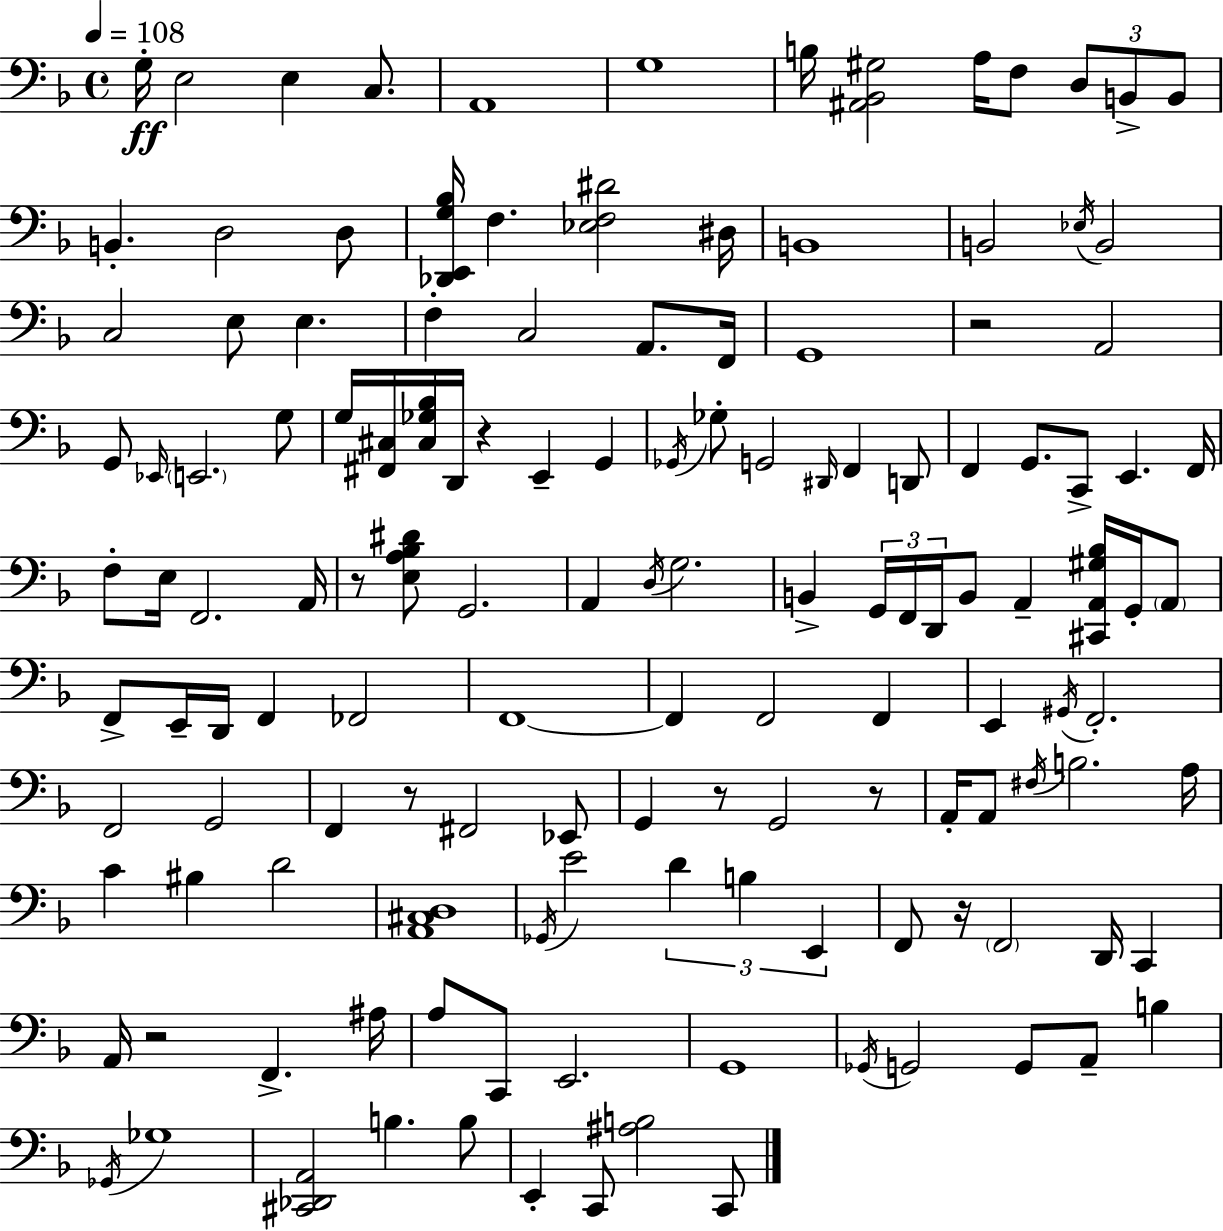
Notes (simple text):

G3/s E3/h E3/q C3/e. A2/w G3/w B3/s [A#2,Bb2,G#3]/h A3/s F3/e 3(D3/e B2/e B2/e) B2/q. D3/h D3/e [Db2,E2,G3,Bb3]/s F3/q. [Eb3,F3,D#4]/h D#3/s B2/w B2/h {Eb3/s} B2/h C3/h E3/e E3/q. F3/q C3/h A2/e. F2/s G2/w R/h A2/h G2/e {Eb2/s} E2/h. G3/e G3/s [F#2,C#3]/s [C#3,Gb3,Bb3]/s D2/s R/q E2/q G2/q {Gb2/s} Gb3/e G2/h {D#2/s} F2/q D2/e F2/q G2/e. C2/e E2/q. F2/s F3/e E3/s F2/h. A2/s R/e [E3,A3,Bb3,D#4]/e G2/h. A2/q {D3/s} G3/h. B2/q 3(G2/s F2/s D2/s) B2/e A2/q [C#2,A2,G#3,Bb3]/s G2/s A2/e F2/e E2/s D2/s F2/q Fb2/h F2/w F2/q F2/h F2/q E2/q {G#2/s} F2/h. F2/h G2/h F2/q R/e F#2/h Eb2/e G2/q R/e G2/h R/e A2/s A2/e {F#3/s} B3/h. A3/s C4/q B#3/q D4/h [A2,C#3,D3]/w {Gb2/s} E4/h 3(D4/q B3/q E2/q) F2/e R/s F2/h D2/s C2/q A2/s R/h F2/q. A#3/s A3/e C2/e E2/h. G2/w {Gb2/s} G2/h G2/e A2/e B3/q {Gb2/s} Gb3/w [C#2,Db2,A2]/h B3/q. B3/e E2/q C2/e [A#3,B3]/h C2/e